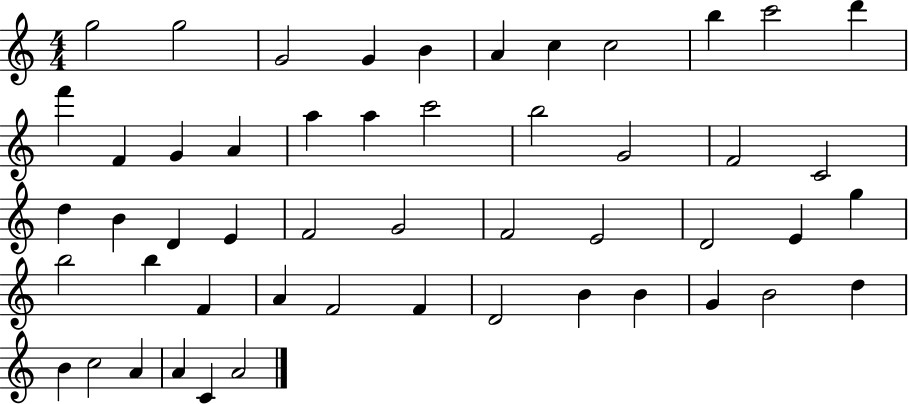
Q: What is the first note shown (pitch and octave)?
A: G5